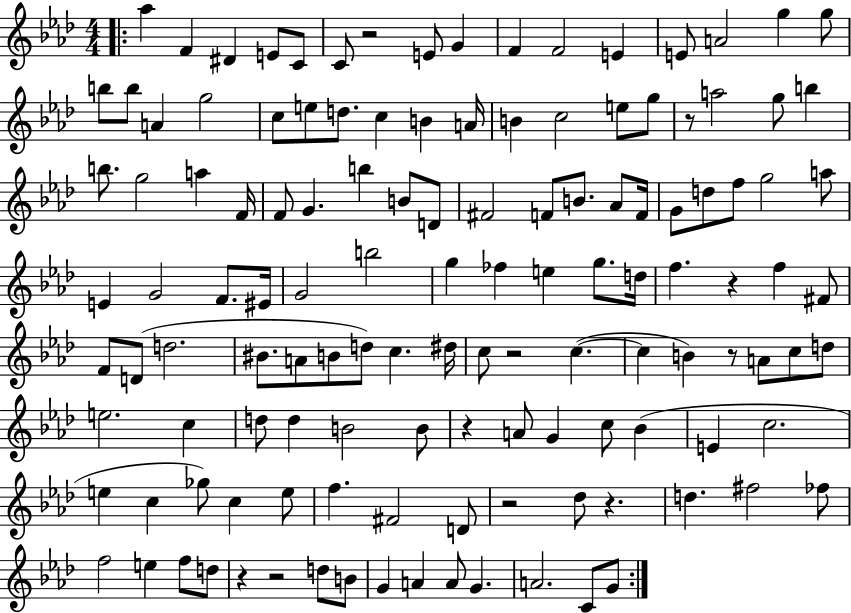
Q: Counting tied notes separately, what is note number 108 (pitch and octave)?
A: F5